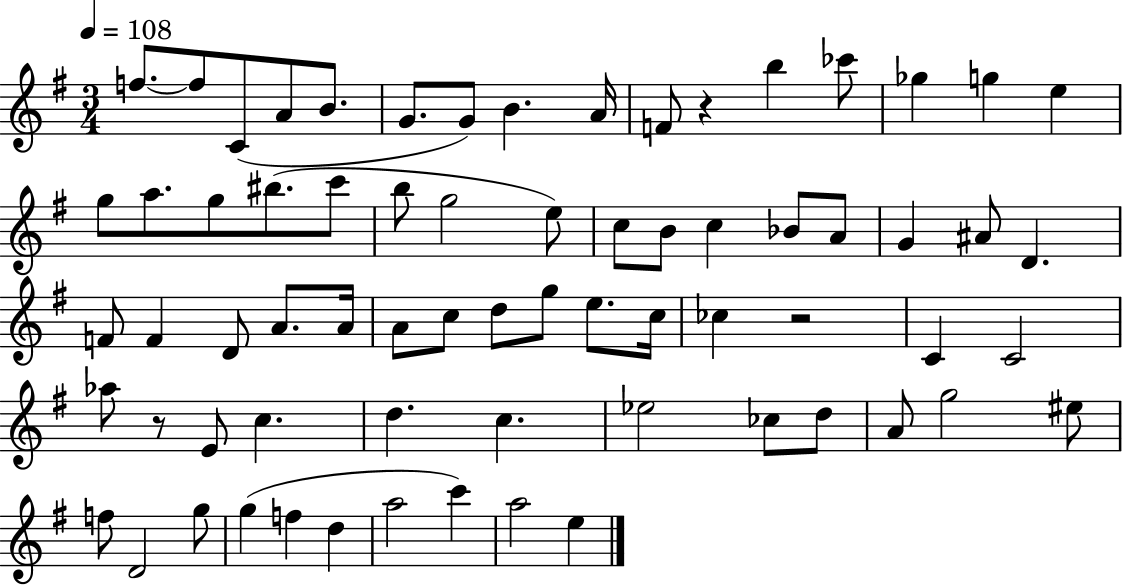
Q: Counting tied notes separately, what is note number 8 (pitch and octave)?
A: B4